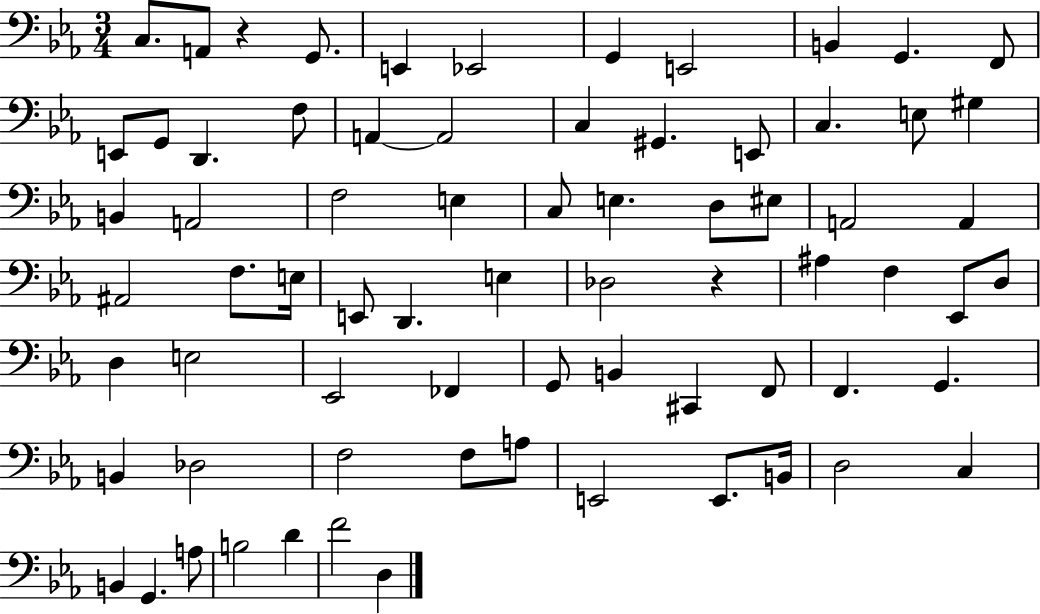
{
  \clef bass
  \numericTimeSignature
  \time 3/4
  \key ees \major
  c8. a,8 r4 g,8. | e,4 ees,2 | g,4 e,2 | b,4 g,4. f,8 | \break e,8 g,8 d,4. f8 | a,4~ a,2 | c4 gis,4. e,8 | c4. e8 gis4 | \break b,4 a,2 | f2 e4 | c8 e4. d8 eis8 | a,2 a,4 | \break ais,2 f8. e16 | e,8 d,4. e4 | des2 r4 | ais4 f4 ees,8 d8 | \break d4 e2 | ees,2 fes,4 | g,8 b,4 cis,4 f,8 | f,4. g,4. | \break b,4 des2 | f2 f8 a8 | e,2 e,8. b,16 | d2 c4 | \break b,4 g,4. a8 | b2 d'4 | f'2 d4 | \bar "|."
}